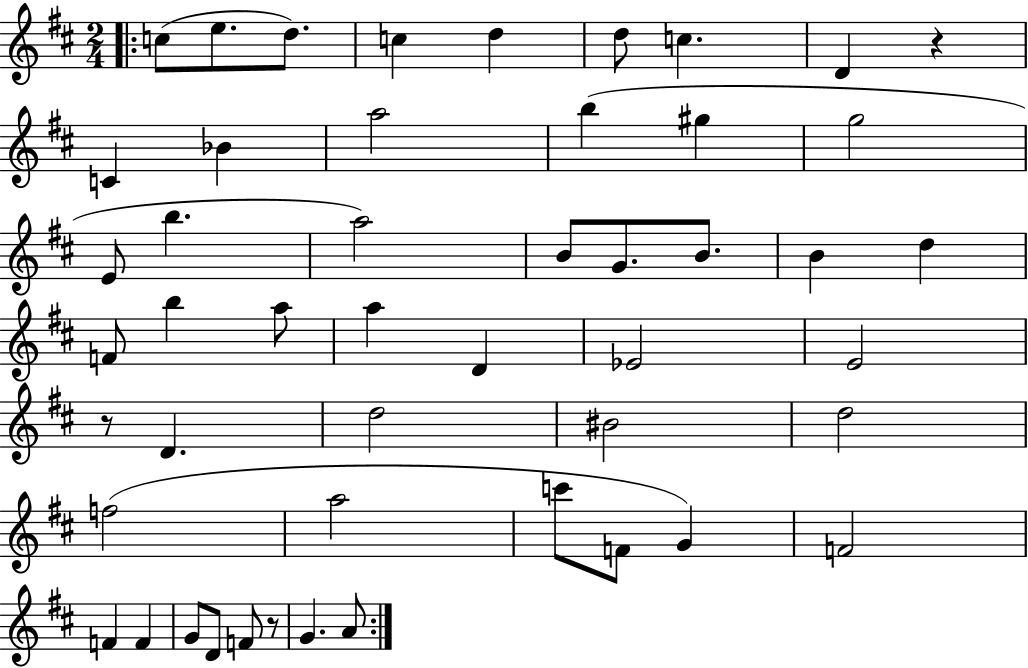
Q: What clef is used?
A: treble